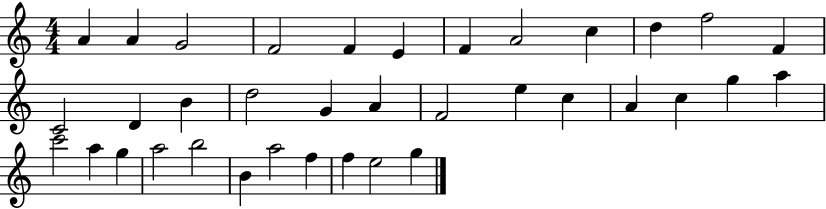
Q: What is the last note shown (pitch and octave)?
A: G5